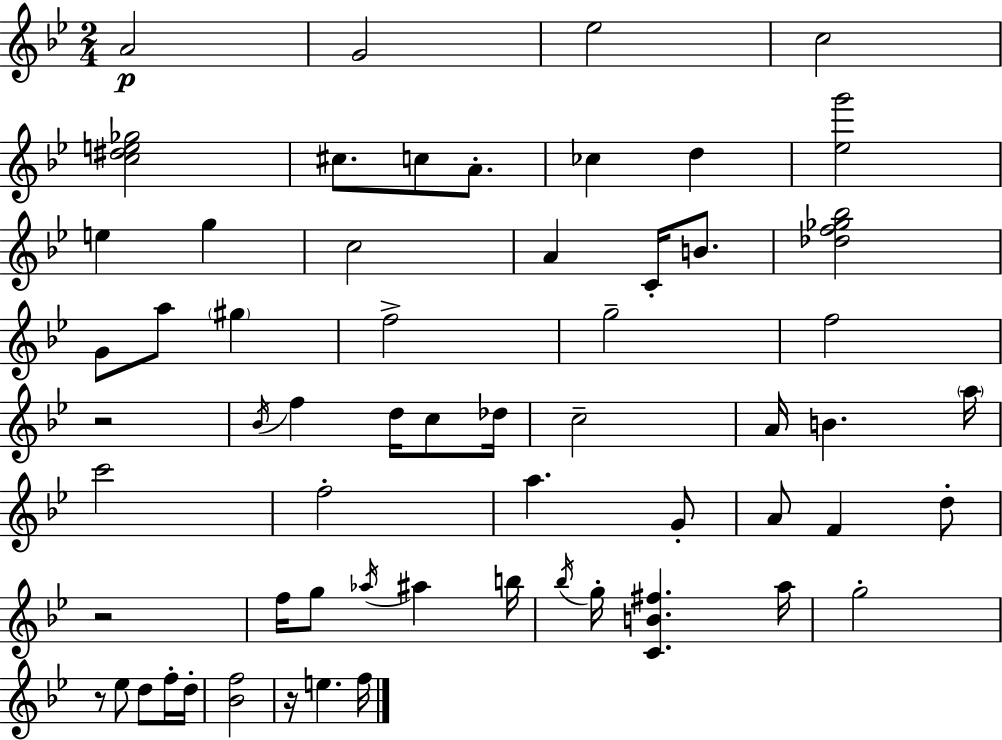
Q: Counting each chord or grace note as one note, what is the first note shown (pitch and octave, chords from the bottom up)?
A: A4